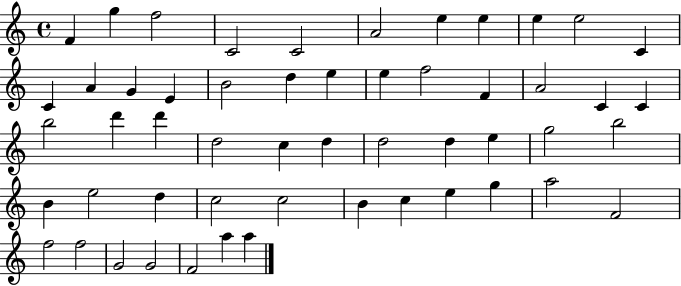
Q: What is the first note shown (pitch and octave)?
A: F4